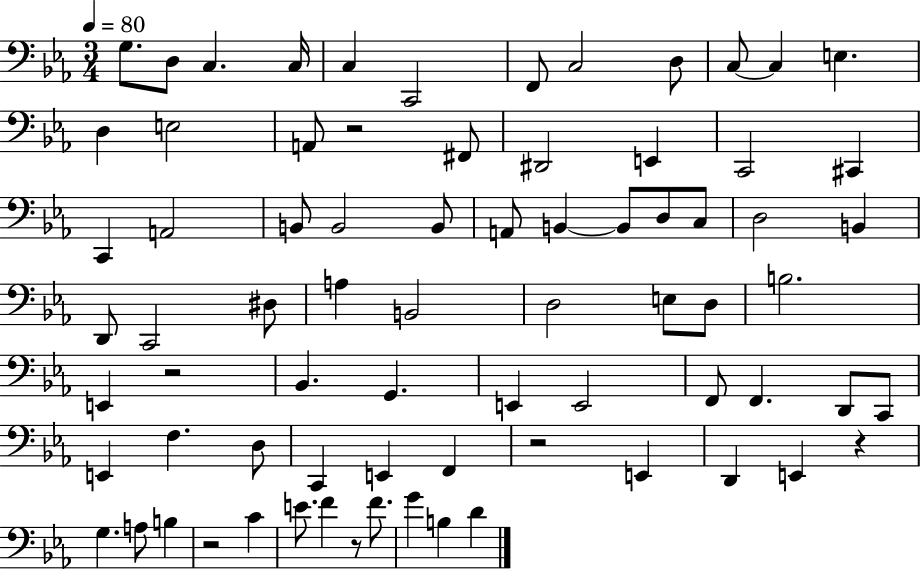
{
  \clef bass
  \numericTimeSignature
  \time 3/4
  \key ees \major
  \tempo 4 = 80
  g8. d8 c4. c16 | c4 c,2 | f,8 c2 d8 | c8~ c4 e4. | \break d4 e2 | a,8 r2 fis,8 | dis,2 e,4 | c,2 cis,4 | \break c,4 a,2 | b,8 b,2 b,8 | a,8 b,4~ b,8 d8 c8 | d2 b,4 | \break d,8 c,2 dis8 | a4 b,2 | d2 e8 d8 | b2. | \break e,4 r2 | bes,4. g,4. | e,4 e,2 | f,8 f,4. d,8 c,8 | \break e,4 f4. d8 | c,4 e,4 f,4 | r2 e,4 | d,4 e,4 r4 | \break g4. a8 b4 | r2 c'4 | e'8. f'4 r8 f'8. | g'4 b4 d'4 | \break \bar "|."
}